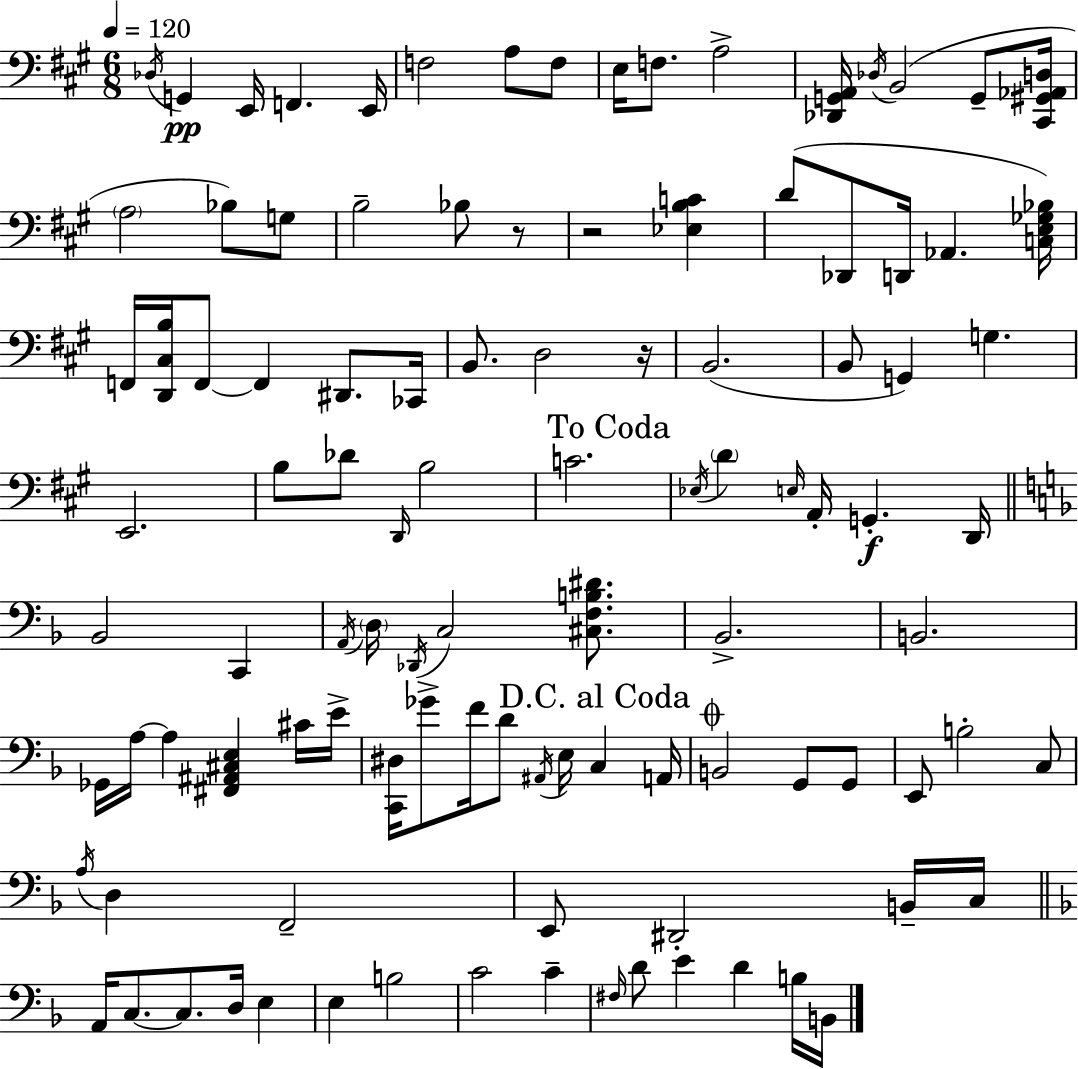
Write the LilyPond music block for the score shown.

{
  \clef bass
  \numericTimeSignature
  \time 6/8
  \key a \major
  \tempo 4 = 120
  \acciaccatura { des16 }\pp g,4 e,16 f,4. e,16 | f2 a8 f8 | e16 f8. a2-> | <des, g, a,>16 \acciaccatura { des16 } b,2( g,8-- <cis, gis, aes, d>16 | \break \parenthesize a2 bes8) g8 | b2-- bes8 r8 | r2 <ees b c'>4 | d'8( des,8 d,16 aes,4. <c e ges bes>16) | \break f,16 <d, cis b>16 f,8~ f,4 dis,8. ces,16 | b,8. d2 r16 | b,2.( | b,8 g,4) g4. | \break e,2. | b8 des'8 \grace { d,16 } b2 | c'2. | \once \override Score.RehearsalMark.break-visibility = #begin-of-line-invisible \once \override Score.RehearsalMark.self-alignment-X = #RIGHT \mark "To Coda" \acciaccatura { ees16 } \parenthesize d'4 \grace { e16 } a,16-. g,4.-.\f d,16 | \break \bar "||" \break \key d \minor bes,2 c,4 | \acciaccatura { a,16 } \parenthesize d16 \acciaccatura { des,16 } c2 <cis f b dis'>8. | bes,2.-> | b,2. | \break ges,16 a16~ a4 <fis, ais, cis e>4 cis'16 e'16-> | <c, dis>16 ges'8-> f'16 d'8 \acciaccatura { ais,16 } e16 c4 a,16 | \once \override Score.RehearsalMark.break-visibility = #begin-of-line-invisible \once \override Score.RehearsalMark.self-alignment-X = #RIGHT \mark "D.C. al Coda" <>^\markup { \musicglyph "scripts.coda" } b,2 g,8 g,8 | e,8 b2-. c8 | \break \acciaccatura { a16 } d4 f,2-- | e,8 dis,2-. b,16-- c16 | \bar "||" \break \key f \major a,16 c8.~ c8. d16 e4 | e4 b2 | c'2 c'4-- | \grace { fis16 } d'8 e'4 d'4 b16 b,16 | \break \bar "|."
}